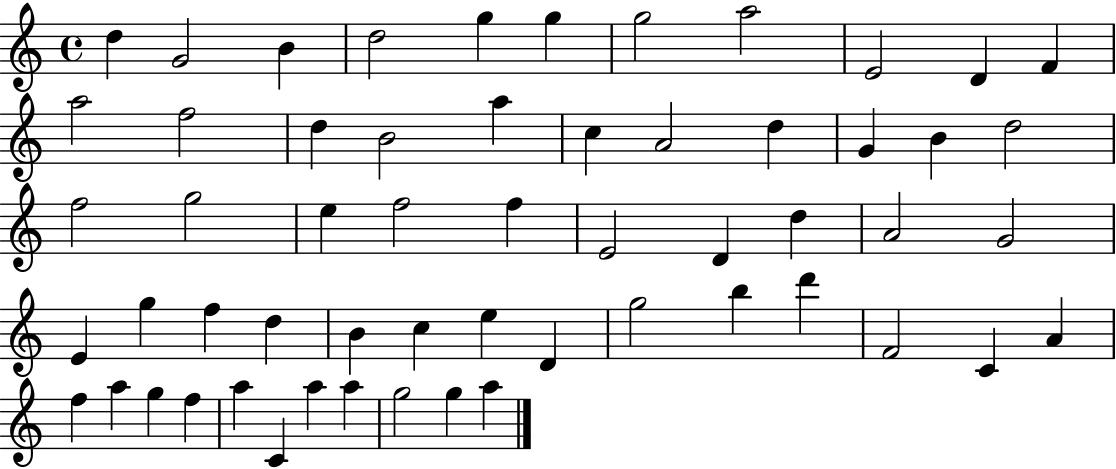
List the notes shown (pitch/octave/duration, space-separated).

D5/q G4/h B4/q D5/h G5/q G5/q G5/h A5/h E4/h D4/q F4/q A5/h F5/h D5/q B4/h A5/q C5/q A4/h D5/q G4/q B4/q D5/h F5/h G5/h E5/q F5/h F5/q E4/h D4/q D5/q A4/h G4/h E4/q G5/q F5/q D5/q B4/q C5/q E5/q D4/q G5/h B5/q D6/q F4/h C4/q A4/q F5/q A5/q G5/q F5/q A5/q C4/q A5/q A5/q G5/h G5/q A5/q